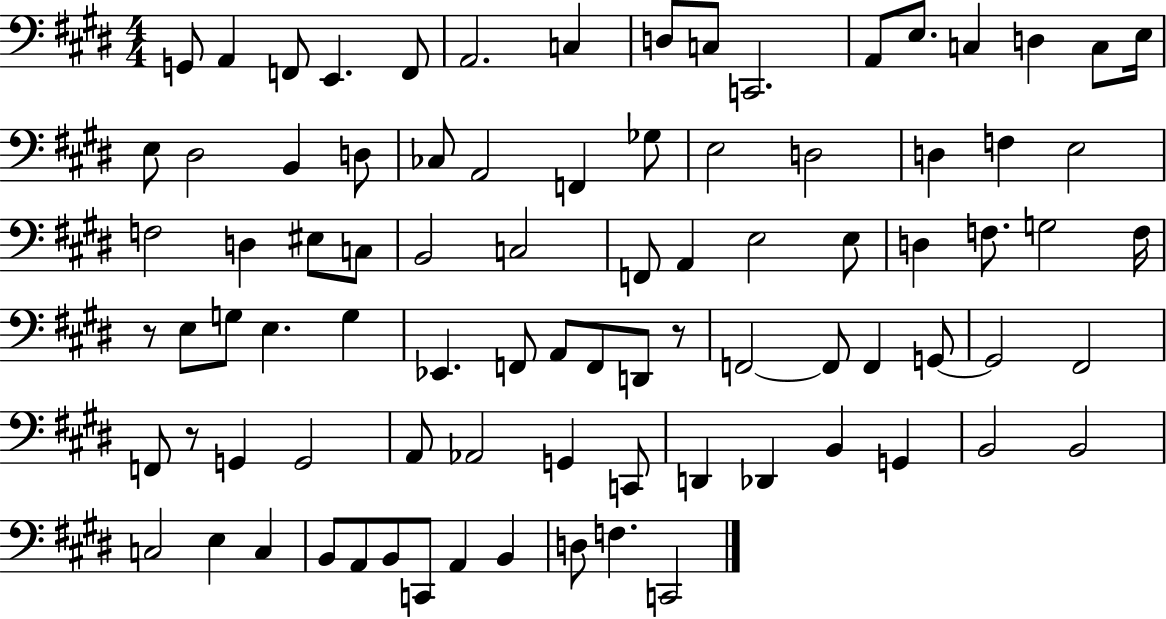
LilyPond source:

{
  \clef bass
  \numericTimeSignature
  \time 4/4
  \key e \major
  g,8 a,4 f,8 e,4. f,8 | a,2. c4 | d8 c8 c,2. | a,8 e8. c4 d4 c8 e16 | \break e8 dis2 b,4 d8 | ces8 a,2 f,4 ges8 | e2 d2 | d4 f4 e2 | \break f2 d4 eis8 c8 | b,2 c2 | f,8 a,4 e2 e8 | d4 f8. g2 f16 | \break r8 e8 g8 e4. g4 | ees,4. f,8 a,8 f,8 d,8 r8 | f,2~ f,8 f,4 g,8~ | g,2 fis,2 | \break f,8 r8 g,4 g,2 | a,8 aes,2 g,4 c,8 | d,4 des,4 b,4 g,4 | b,2 b,2 | \break c2 e4 c4 | b,8 a,8 b,8 c,8 a,4 b,4 | d8 f4. c,2 | \bar "|."
}